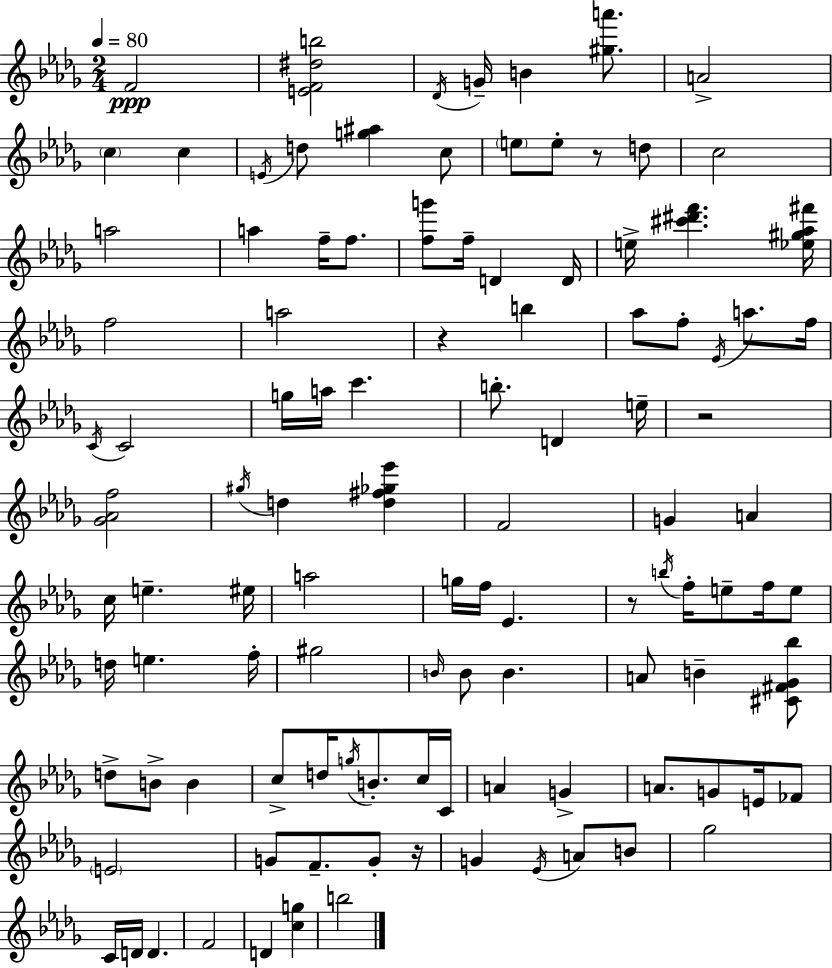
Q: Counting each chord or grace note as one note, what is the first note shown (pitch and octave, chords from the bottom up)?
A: F4